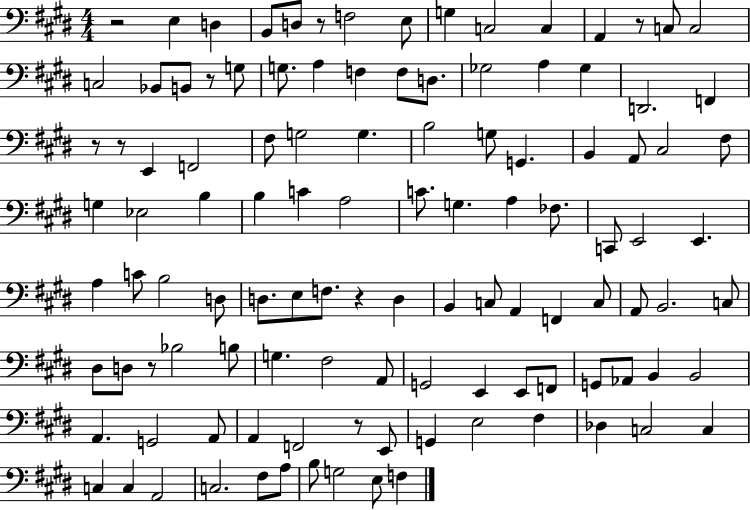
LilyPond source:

{
  \clef bass
  \numericTimeSignature
  \time 4/4
  \key e \major
  r2 e4 d4 | b,8 d8 r8 f2 e8 | g4 c2 c4 | a,4 r8 c8 c2 | \break c2 bes,8 b,8 r8 g8 | g8. a4 f4 f8 d8. | ges2 a4 ges4 | d,2. f,4 | \break r8 r8 e,4 f,2 | fis8 g2 g4. | b2 g8 g,4. | b,4 a,8 cis2 fis8 | \break g4 ees2 b4 | b4 c'4 a2 | c'8. g4. a4 fes8. | c,8 e,2 e,4. | \break a4 c'8 b2 d8 | d8. e8 f8. r4 d4 | b,4 c8 a,4 f,4 c8 | a,8 b,2. c8 | \break dis8 d8 r8 bes2 b8 | g4. fis2 a,8 | g,2 e,4 e,8 f,8 | g,8 aes,8 b,4 b,2 | \break a,4. g,2 a,8 | a,4 f,2 r8 e,8 | g,4 e2 fis4 | des4 c2 c4 | \break c4 c4 a,2 | c2. fis8 a8 | b8 g2 e8 f4 | \bar "|."
}